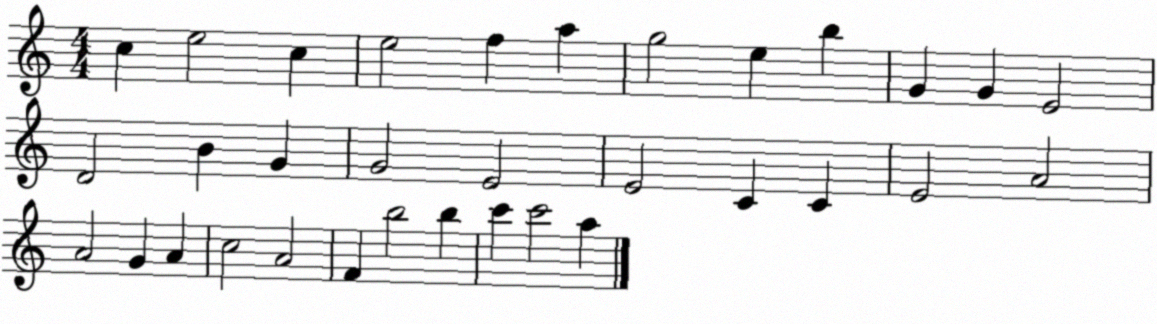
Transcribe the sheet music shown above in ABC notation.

X:1
T:
M:4/4
L:1/8
K:C
c2 e4 c2 | e4 f2 a2 | g4 e2 b2 | G2 G2 E4 |
D4 B2 G2 | G4 E4 | E4 C2 C2 | E4 A4 |
A4 G2 A2 | c4 A4 | F2 b4 b2 | c'2 c'4 a2 |]